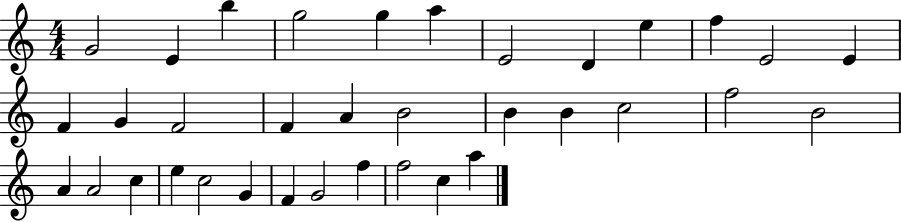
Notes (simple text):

G4/h E4/q B5/q G5/h G5/q A5/q E4/h D4/q E5/q F5/q E4/h E4/q F4/q G4/q F4/h F4/q A4/q B4/h B4/q B4/q C5/h F5/h B4/h A4/q A4/h C5/q E5/q C5/h G4/q F4/q G4/h F5/q F5/h C5/q A5/q